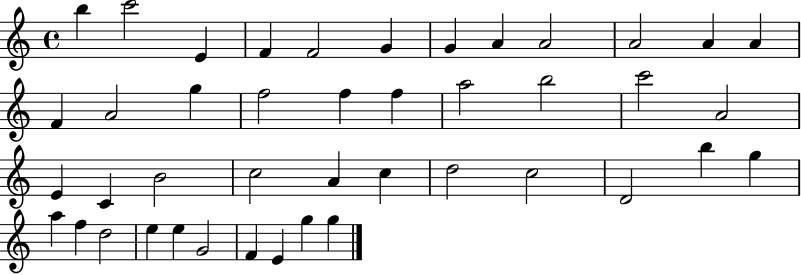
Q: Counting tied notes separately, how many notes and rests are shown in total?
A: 43